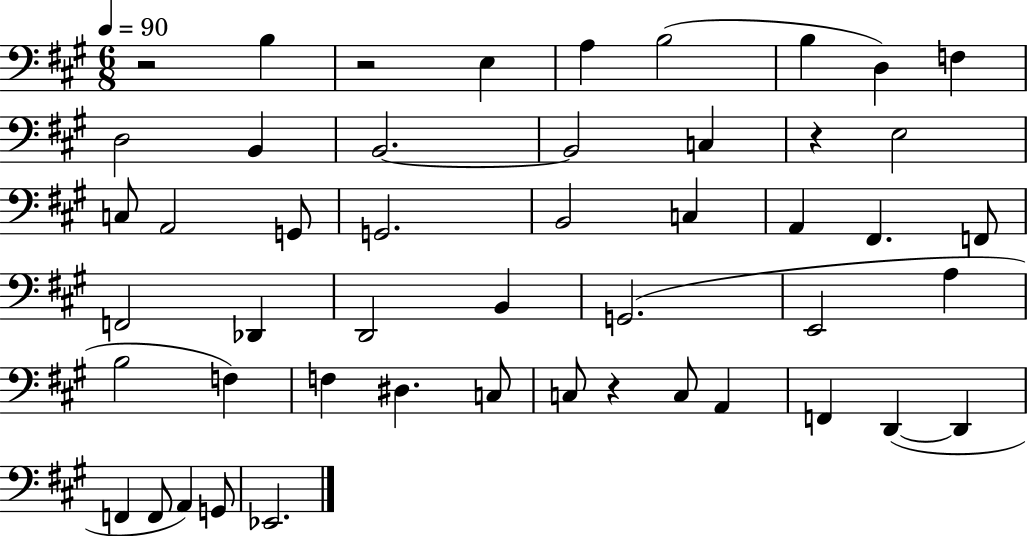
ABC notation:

X:1
T:
M:6/8
L:1/8
Q:1/4=90
K:A clef=bass
z4 B,2 | z4 E,2 | A,2 (B,4 | B,2 D,2) =F,2 |
D,4 B,,2 | B,,6- | B,,4 =C,2 | z2 E,4 |
=C, A,,4 =G,, | =G,,6 | B,,4 =C,2 | A,,2 F,,3 =F,, |
=F,,4 _D,,2 | D,,4 B,,2 | (=G,,6 | E,,4 A,2 |
B,4 =F,2) | =F,2 ^D,3 =C, | =C, z2 =C, A,,2 | =F,,2 (D,,2- D,,2 |
=F,,2 =F,, A,,2) =G,, | _E,,6 |]